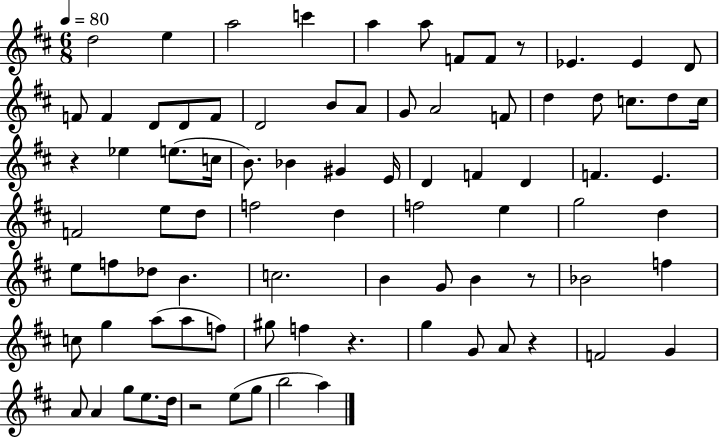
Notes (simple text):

D5/h E5/q A5/h C6/q A5/q A5/e F4/e F4/e R/e Eb4/q. Eb4/q D4/e F4/e F4/q D4/e D4/e F4/e D4/h B4/e A4/e G4/e A4/h F4/e D5/q D5/e C5/e. D5/e C5/s R/q Eb5/q E5/e. C5/s B4/e. Bb4/q G#4/q E4/s D4/q F4/q D4/q F4/q. E4/q. F4/h E5/e D5/e F5/h D5/q F5/h E5/q G5/h D5/q E5/e F5/e Db5/e B4/q. C5/h. B4/q G4/e B4/q R/e Bb4/h F5/q C5/e G5/q A5/e A5/e F5/e G#5/e F5/q R/q. G5/q G4/e A4/e R/q F4/h G4/q A4/e A4/q G5/e E5/e. D5/s R/h E5/e G5/e B5/h A5/q